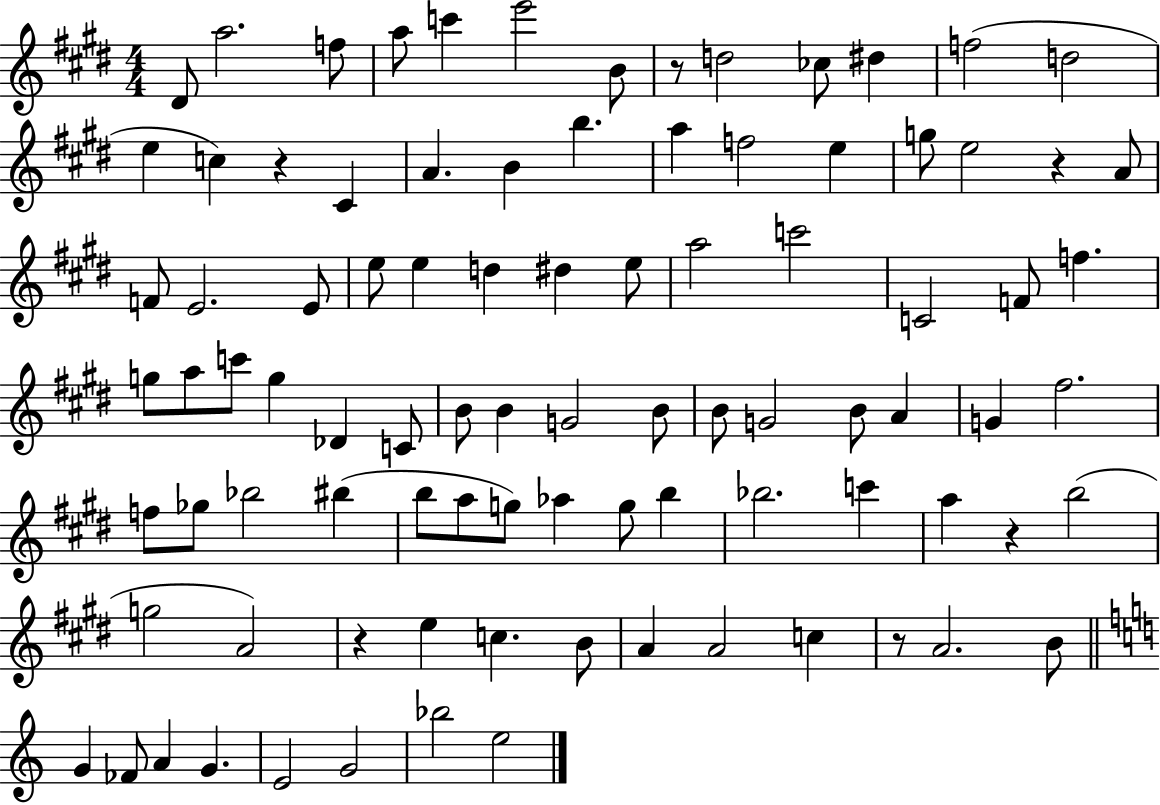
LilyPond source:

{
  \clef treble
  \numericTimeSignature
  \time 4/4
  \key e \major
  dis'8 a''2. f''8 | a''8 c'''4 e'''2 b'8 | r8 d''2 ces''8 dis''4 | f''2( d''2 | \break e''4 c''4) r4 cis'4 | a'4. b'4 b''4. | a''4 f''2 e''4 | g''8 e''2 r4 a'8 | \break f'8 e'2. e'8 | e''8 e''4 d''4 dis''4 e''8 | a''2 c'''2 | c'2 f'8 f''4. | \break g''8 a''8 c'''8 g''4 des'4 c'8 | b'8 b'4 g'2 b'8 | b'8 g'2 b'8 a'4 | g'4 fis''2. | \break f''8 ges''8 bes''2 bis''4( | b''8 a''8 g''8) aes''4 g''8 b''4 | bes''2. c'''4 | a''4 r4 b''2( | \break g''2 a'2) | r4 e''4 c''4. b'8 | a'4 a'2 c''4 | r8 a'2. b'8 | \break \bar "||" \break \key c \major g'4 fes'8 a'4 g'4. | e'2 g'2 | bes''2 e''2 | \bar "|."
}